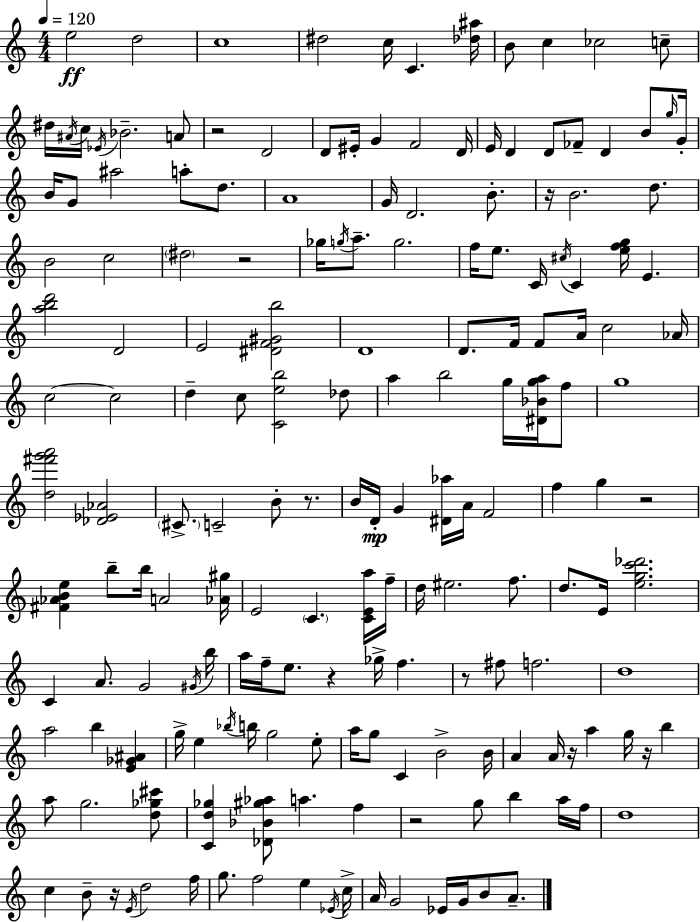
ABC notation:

X:1
T:
M:4/4
L:1/8
Q:1/4=120
K:Am
!ff!e4 d4 | c8 | ^d4 c/2 C3 [_d^a]/2 | B c2 _c4 !tenuto!=c |
^d/2 {/^A/2} c/2 {/_E/2} !tenuto!_B6 =A | z4 D4 | D .^E/2 G2 F4 D/2 | E/2 D2 D !tenuto!_F D2 B {g/2} .G/2 |
B/2 G ^a4 .=a d3/2 | A8 | G/2 D6 .B3/2 | z/2 B6 d3/2 |
B4 c4 | ^d4 z4 | _g/2 {/=g/2} !tenuto!a3/2 =g6 | f/2 e3/2 C/2 {/^c/2} =C2 [efg]/2 E3 |
[abd']4 D4 | E4 [^DF^Gb]4 | D8 | D3/2 F/2 F A/2 c4 _A/2 |
c4- c4 | !tenuto!d2 c [Ceb]4 _d | a2 b4 g/2 [^D_Bga]/2 f | g8 |
[d^f'g'a']4 [_D_E_A]4 | !accent!^C3/2 !tenuto!=C4 .B z3/2 | B/2 !mp!.D/2 G2 [^D_a]/2 =A/2 F4 | f2 g2 z4 |
[^F_ABe]2 !tenuto!b b/2 =A4 [_A^g]/2 | E4 C3 [CEa]/2 !tenuto!f/2 | d/2 ^e6 f3/2 | d3/2 E/2 [egc'_d']6 |
C2 A3/2 G4 {/^G/2} b/2 | a/2 !tenuto!f/2 e3/2 z2 !accent!_g/2 f3 | z ^f =f6 | d8 |
a4 b2 [E_G^A]2 | !accent!g/2 e2 {/_b/2} =b/2 g4 .e | a/2 g C2 !accent!B4 B/2 | A2 A/2 z/2 a2 g/2 z/2 b2 |
a g6 [d_g^c'] | [Cd_g]2 [_D_B^g_a] =a3 f2 | z4 g b2 a/2 f/2 | d8 |
c2 !tenuto!B z/2 {/E/2} d4 f/2 | g3/2 f4 e2 {/_E/2} !accent!c/2 | A/2 G4 _E/2 G/2 B !tenuto!A3/2 |]